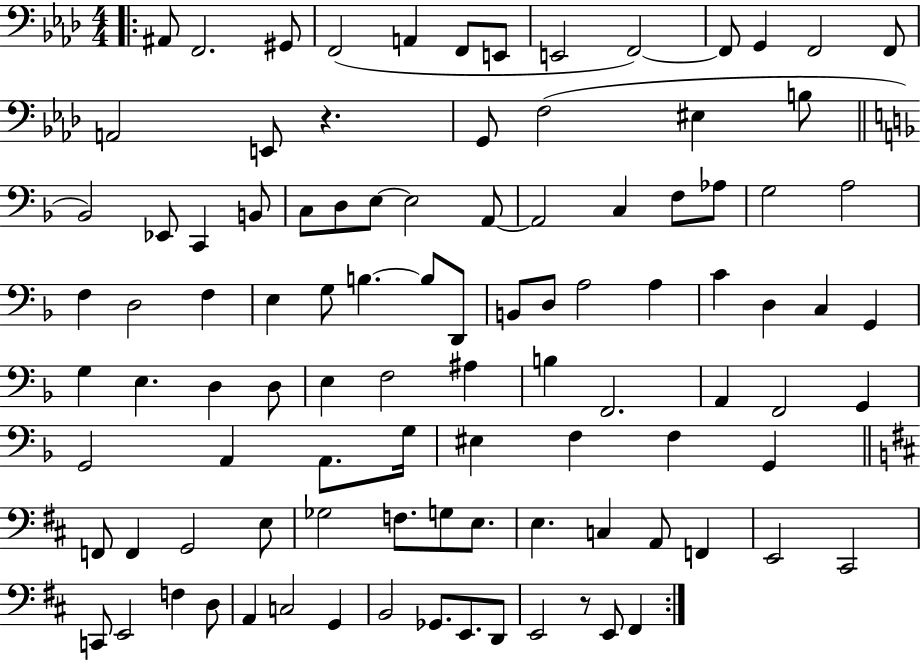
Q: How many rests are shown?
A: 2